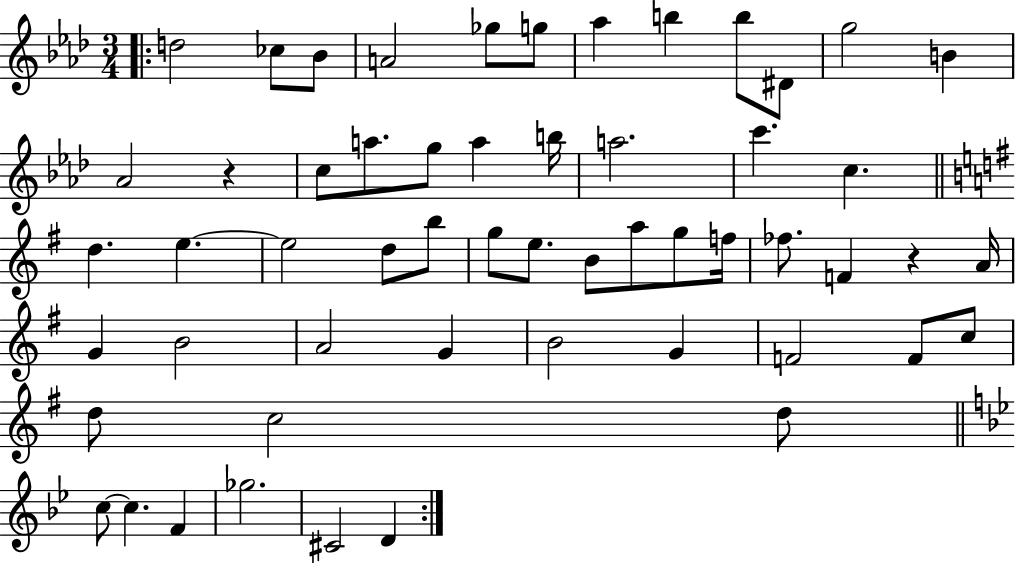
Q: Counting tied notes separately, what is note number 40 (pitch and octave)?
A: B4